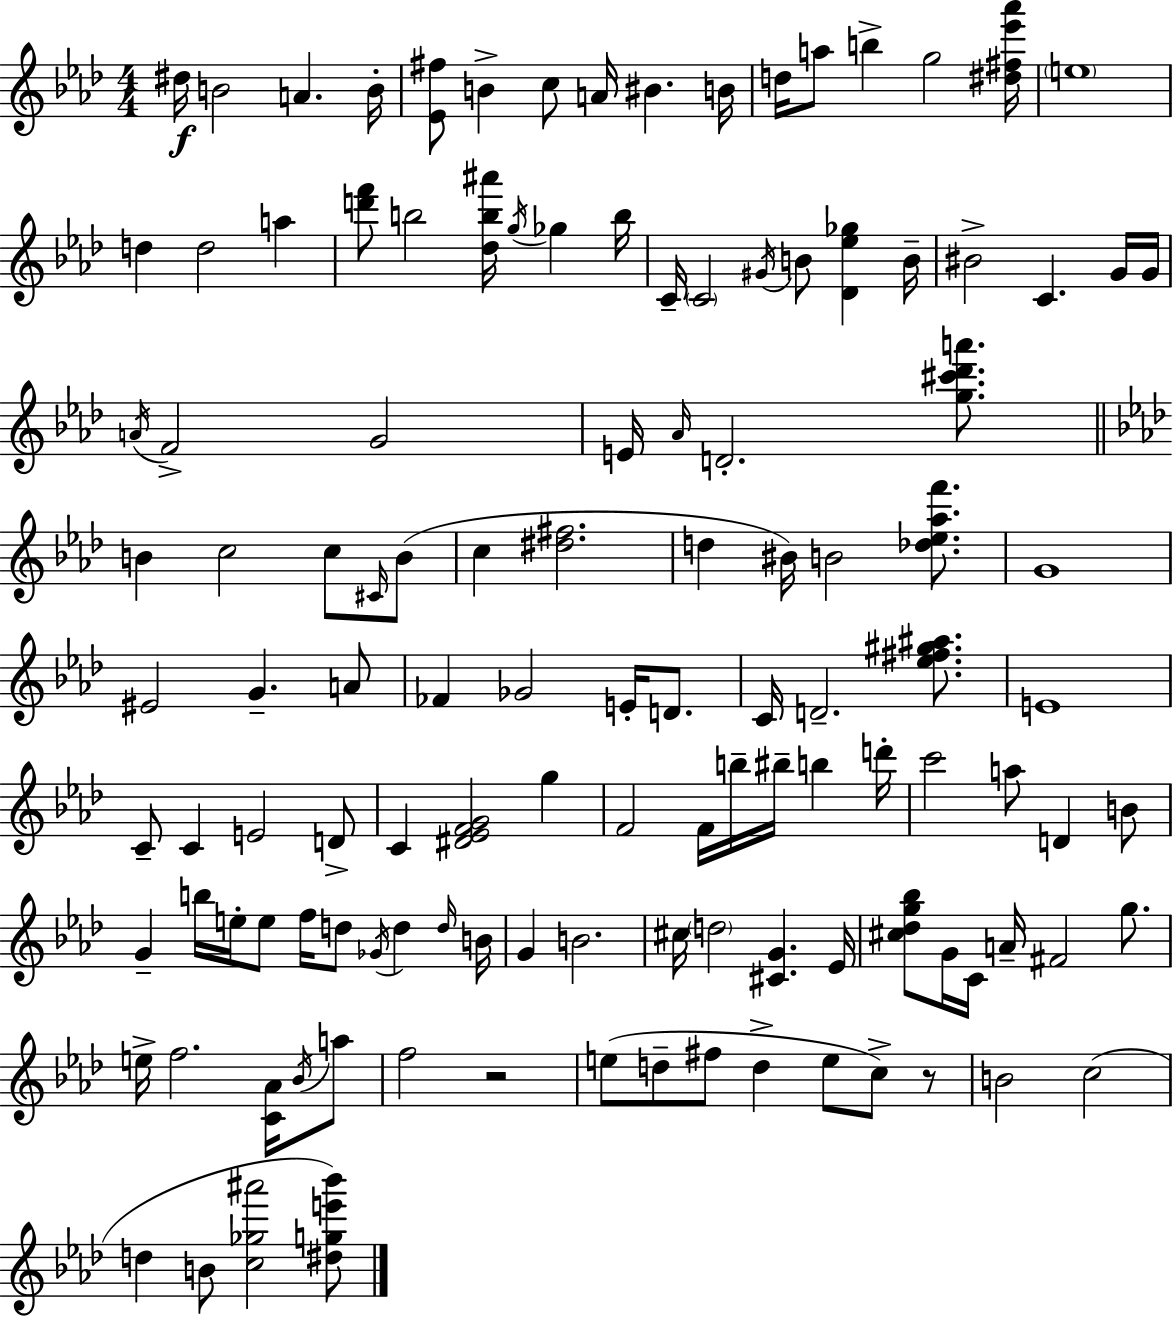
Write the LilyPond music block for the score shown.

{
  \clef treble
  \numericTimeSignature
  \time 4/4
  \key f \minor
  dis''16\f b'2 a'4. b'16-. | <ees' fis''>8 b'4-> c''8 a'16 bis'4. b'16 | d''16 a''8 b''4-> g''2 <dis'' fis'' ees''' aes'''>16 | \parenthesize e''1 | \break d''4 d''2 a''4 | <d''' f'''>8 b''2 <des'' b'' ais'''>16 \acciaccatura { g''16 } ges''4 b''16 | c'16-- \parenthesize c'2 \acciaccatura { gis'16 } b'8 <des' ees'' ges''>4 b'16-- | bis'2-> c'4. g'16 g'16 | \break \acciaccatura { a'16 } f'2-> g'2 | e'16 \grace { aes'16 } d'2.-. <g'' cis''' des''' a'''>8. | \bar "||" \break \key aes \major b'4 c''2 c''8 \grace { cis'16 } b'8( | c''4 <dis'' fis''>2. | d''4 bis'16) b'2 <des'' ees'' aes'' f'''>8. | g'1 | \break eis'2 g'4.-- a'8 | fes'4 ges'2 e'16-. d'8. | c'16 d'2.-- <ees'' fis'' gis'' ais''>8. | e'1 | \break c'8-- c'4 e'2 d'8-> | c'4 <dis' ees' f' g'>2 g''4 | f'2 f'16 b''16-- bis''16-- b''4 d'''16-. | c'''2 a''8 d'4 b'8 | \break g'4-- b''16 e''16-. e''8 f''16 d''8 \acciaccatura { ges'16 } d''4 \grace { d''16 } b'16 | g'4 b'2. | cis''16 \parenthesize d''2 <cis' g'>4. ees'16 | <cis'' des'' g'' bes''>8 g'16 c'16 a'16-- fis'2 g''8. | \break e''16-> f''2. <c' aes'>16 \acciaccatura { bes'16 } a''8 | f''2 r2 | e''8( d''8-- fis''8 d''4-> e''8 c''8->) r8 | b'2 c''2( | \break d''4 b'8 <c'' ges'' ais'''>2 <dis'' g'' e''' bes'''>8) | \bar "|."
}